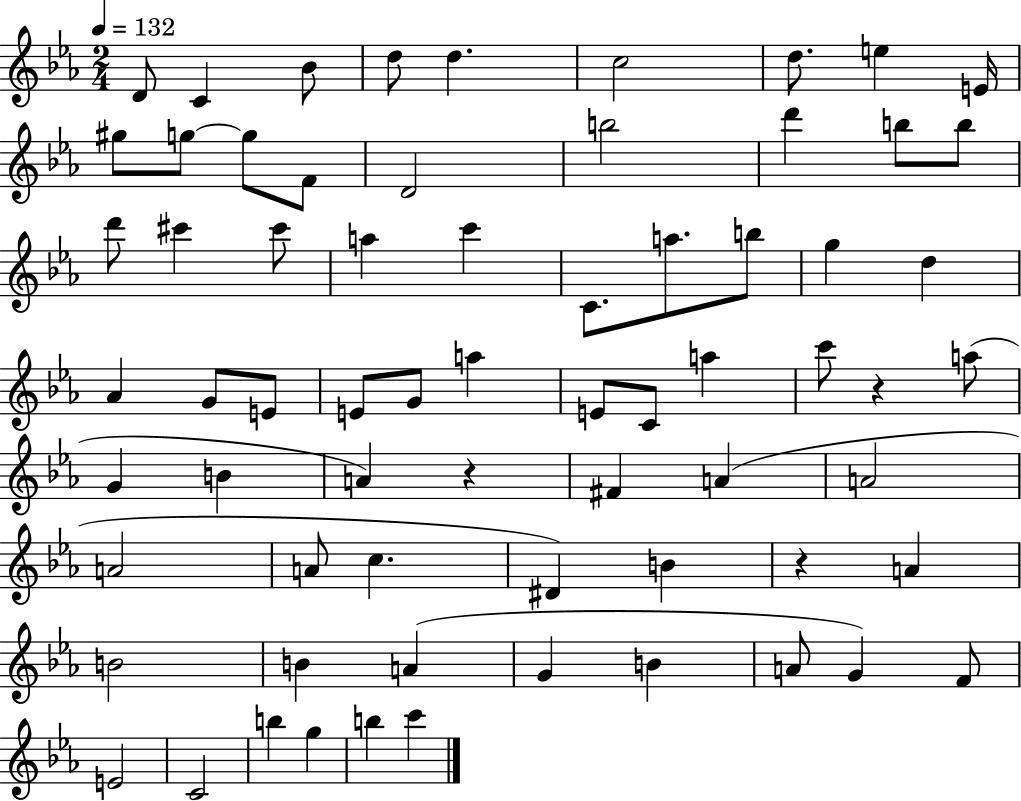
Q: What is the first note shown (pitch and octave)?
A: D4